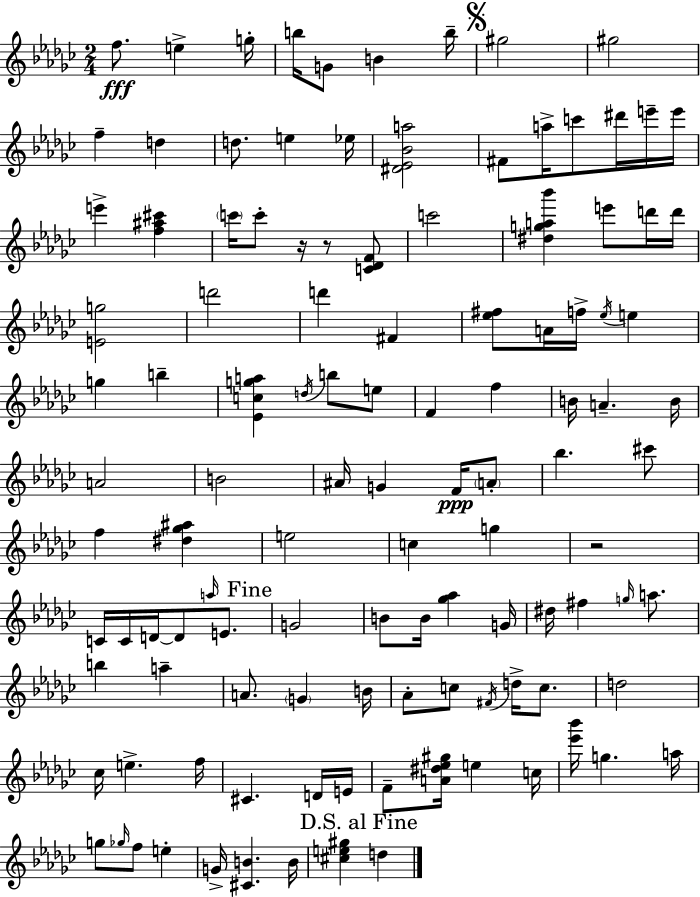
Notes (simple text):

F5/e. E5/q G5/s B5/s G4/e B4/q B5/s G#5/h G#5/h F5/q D5/q D5/e. E5/q Eb5/s [D#4,Eb4,Bb4,A5]/h F#4/e A5/s C6/e D#6/s E6/s E6/s E6/q [F5,A#5,C#6]/q C6/s C6/e R/s R/e [C4,Db4,F4]/e C6/h [D#5,G5,A5,Bb6]/q E6/e D6/s D6/s [E4,G5]/h D6/h D6/q F#4/q [Eb5,F#5]/e A4/s F5/s {Eb5/s} E5/q G5/q B5/q [Eb4,C5,G5,A5]/q {D5/s} B5/e E5/e F4/q F5/q B4/s A4/q. B4/s A4/h B4/h A#4/s G4/q F4/s A4/e Bb5/q. C#6/e F5/q [D#5,Gb5,A#5]/q E5/h C5/q G5/q R/h C4/s C4/s D4/s D4/e {A5/s} E4/e. G4/h B4/e B4/s [Gb5,Ab5]/q G4/s D#5/s F#5/q {G5/s} A5/e. B5/q A5/q A4/e. G4/q B4/s Ab4/e C5/e {F#4/s} D5/s C5/e. D5/h Cb5/s E5/q. F5/s C#4/q. D4/s E4/s F4/e [A4,D#5,Eb5,G#5]/s E5/q C5/s [Eb6,Bb6]/s G5/q. A5/s G5/e {Gb5/s} F5/e E5/q G4/s [C#4,B4]/q. B4/s [C#5,E5,G#5]/q D5/q